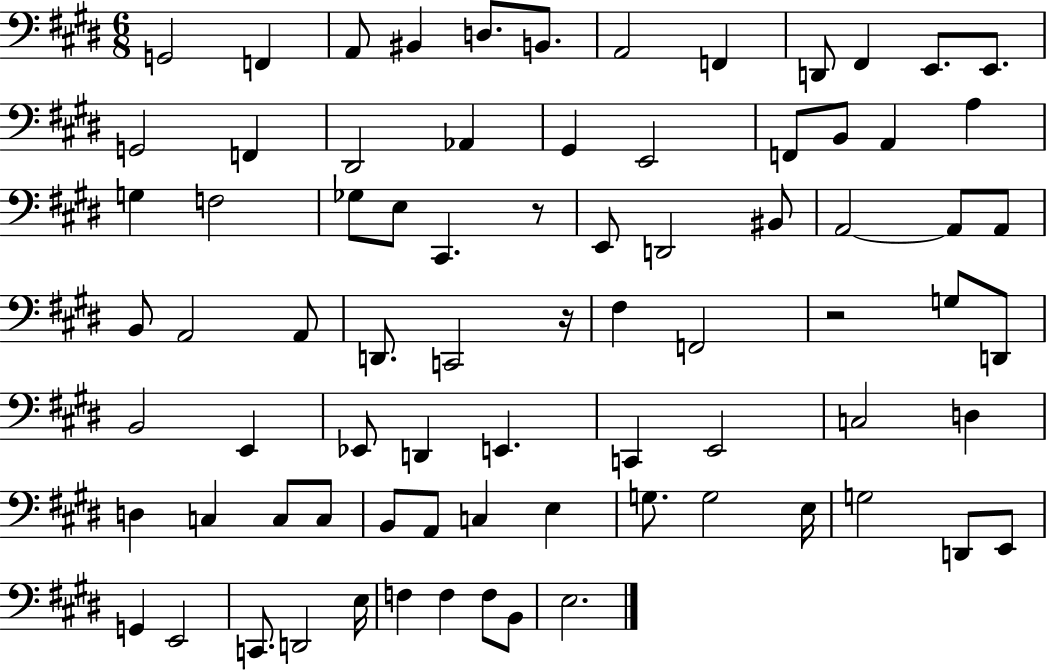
G2/h F2/q A2/e B#2/q D3/e. B2/e. A2/h F2/q D2/e F#2/q E2/e. E2/e. G2/h F2/q D#2/h Ab2/q G#2/q E2/h F2/e B2/e A2/q A3/q G3/q F3/h Gb3/e E3/e C#2/q. R/e E2/e D2/h B#2/e A2/h A2/e A2/e B2/e A2/h A2/e D2/e. C2/h R/s F#3/q F2/h R/h G3/e D2/e B2/h E2/q Eb2/e D2/q E2/q. C2/q E2/h C3/h D3/q D3/q C3/q C3/e C3/e B2/e A2/e C3/q E3/q G3/e. G3/h E3/s G3/h D2/e E2/e G2/q E2/h C2/e. D2/h E3/s F3/q F3/q F3/e B2/e E3/h.